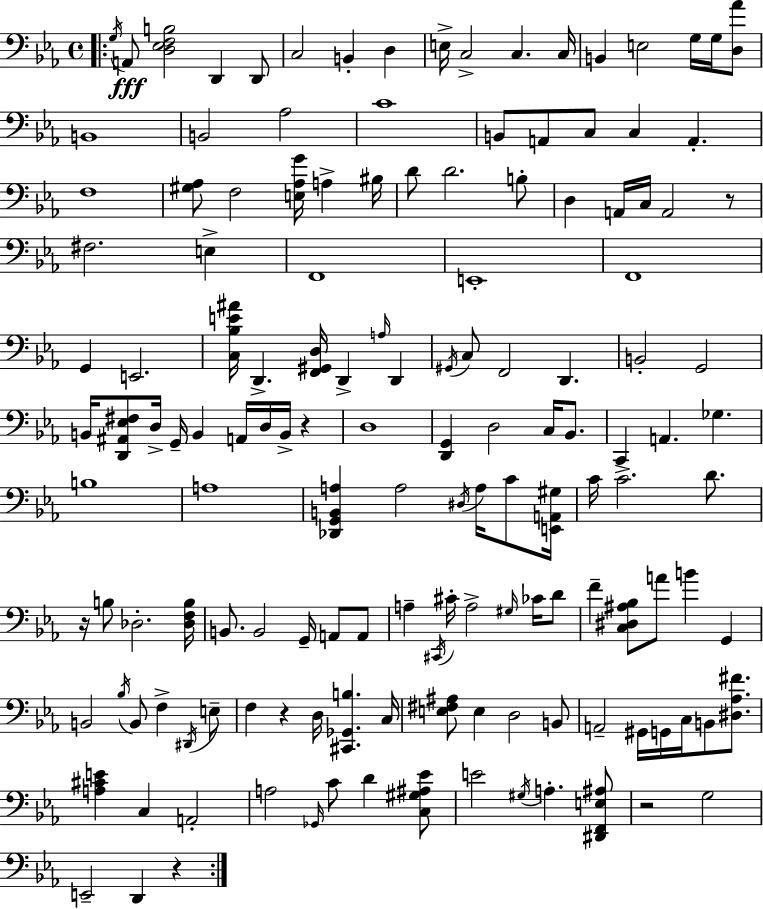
X:1
T:
M:C
L:1/8
K:Eb clef=bass
|: {/G,/2} !fff!=A,, [D,E,F,=B,]4 D,,2 D,, | C,4 .=B,,2 D,2 | !accent!=E,/2 !accent!C,4 C,3 C,/2 | =B,,2 =E,4 G,/2 G,/2 [D,A] |
=B,,8 | =B,,4 A,4 | C8 | =B,, =A,, C, C,2 .=A,,3 |
F,8 | [^G,A,] F,4 [=E,A,=G]/2 !accent!=A,2 ^B,/2 | D D6 .=B, | D,2 =A,,/2 C,/2 =A,,4 z |
^F,6 !accent!=E,2 | F,,8 | .=E,,8 | F,,8 |
G,,2 =E,,6 | [C,B,=E^A]/2 !accent!D,,3 [F,,^G,,D,]/2 !accent!D,,2 {=A,/2} D,,2 | {/^G,,/2} C, F,,4 D,,3 | .=B,,4 G,,4 |
=B,,/2 [D,,^A,,E,^F,] !accent!D,/2 !tenuto!G,,/2 =B,,2 =A,,/2 D,/2 !accent!=B,,/2 z2 | D,8 | [D,,G,,]2 D,4 C,/2 B,,3/2 | C,,2 =A,,3 _G,3 |
=B,8 | =A,8 | [_D,,G,,=B,,=A,]2 =A,4 {/^D,/2} =A,/2 C [=E,,=A,,^G,]/2 | C/2 !accent!C6 D3/2 |
z/2 =B, ._D,6 [_D,F,=B,]/2 | =B,,3/2 =B,,4 !tenuto!G,,/2 =A,, =A,, | !tenuto!=A,2 {/^C,,/2} .^C/2 !accent!=A,4 {^G,/2} _C/2 D | !tenuto!F2 [C,^D,^A,B,] =A =B2 G,,2 |
=B,,4 {/_B,/2} =B,, !accent!F,2 {/^D,,/2} !tenuto!=E, | F,2 z2 D,/2 [^C,,_G,,=B,]3 =C,/2 | [=E,^F,^A,] =E,2 D,4 =B,, | !tenuto!=A,,4 ^G,,/2 =G,,/2 C,/2 =B,, [^D,_A,^F]3/2 |
[=A,^C=E]2 =C,2 .=A,,4 | =A,4 {_G,,/2} C D2 [C,^G,^A,E] | =E4 {/^G,/2} .=A,3 [^D,,F,,=E,^A,] | z4 G,4 |
!tenuto!=E,,4 D,,2 z2 :|